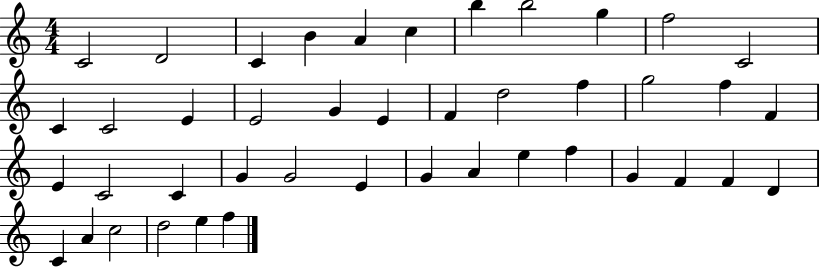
X:1
T:
M:4/4
L:1/8
K:C
C4 D4 | C2 B2 A2 c2 | b2 b4 g2 | f4 C4 |
C2 C4 E2 | E4 G2 E2 | F2 d4 f2 | g4 f2 F2 |
E2 C4 C2 | G2 G4 E2 | G2 A2 e2 f2 | G2 F2 F2 D2 |
C2 A2 c4 | d4 e2 f2 |]